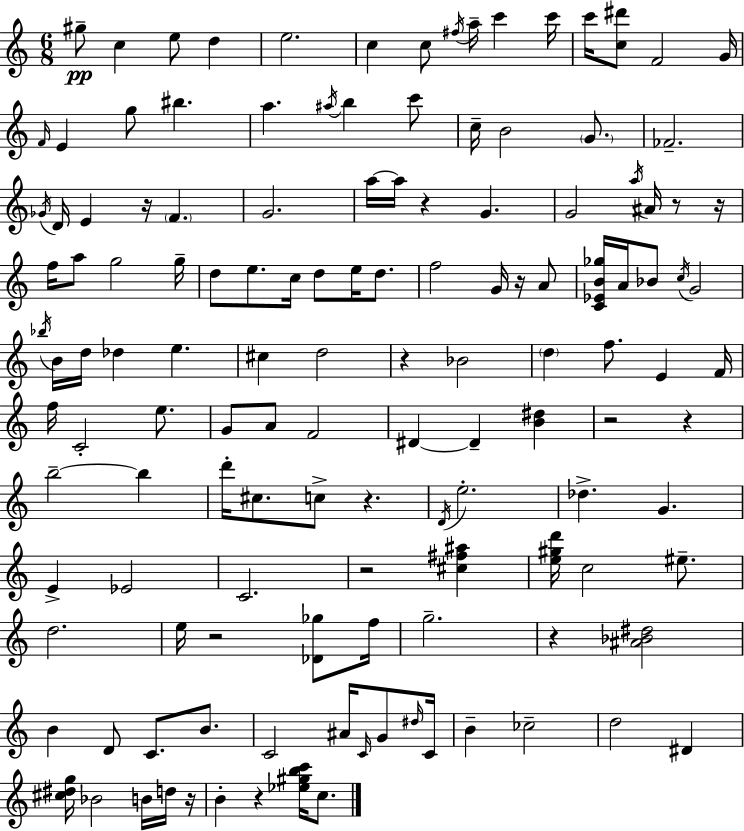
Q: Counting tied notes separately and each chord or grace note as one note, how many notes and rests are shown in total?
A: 134